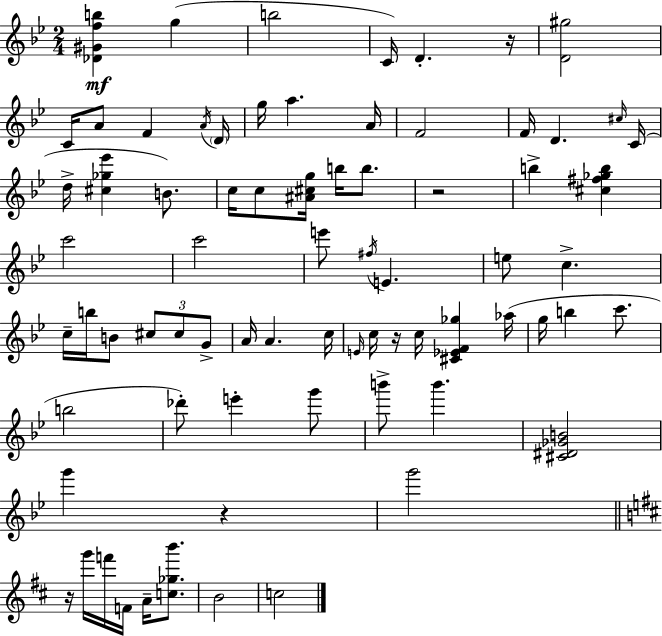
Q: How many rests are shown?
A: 5